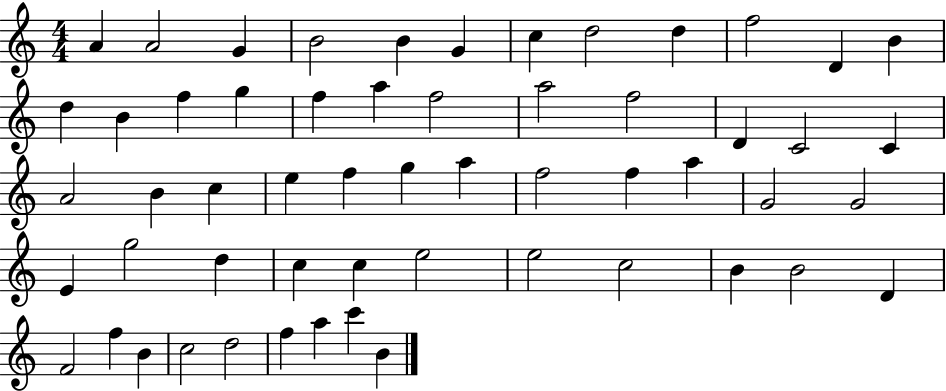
{
  \clef treble
  \numericTimeSignature
  \time 4/4
  \key c \major
  a'4 a'2 g'4 | b'2 b'4 g'4 | c''4 d''2 d''4 | f''2 d'4 b'4 | \break d''4 b'4 f''4 g''4 | f''4 a''4 f''2 | a''2 f''2 | d'4 c'2 c'4 | \break a'2 b'4 c''4 | e''4 f''4 g''4 a''4 | f''2 f''4 a''4 | g'2 g'2 | \break e'4 g''2 d''4 | c''4 c''4 e''2 | e''2 c''2 | b'4 b'2 d'4 | \break f'2 f''4 b'4 | c''2 d''2 | f''4 a''4 c'''4 b'4 | \bar "|."
}